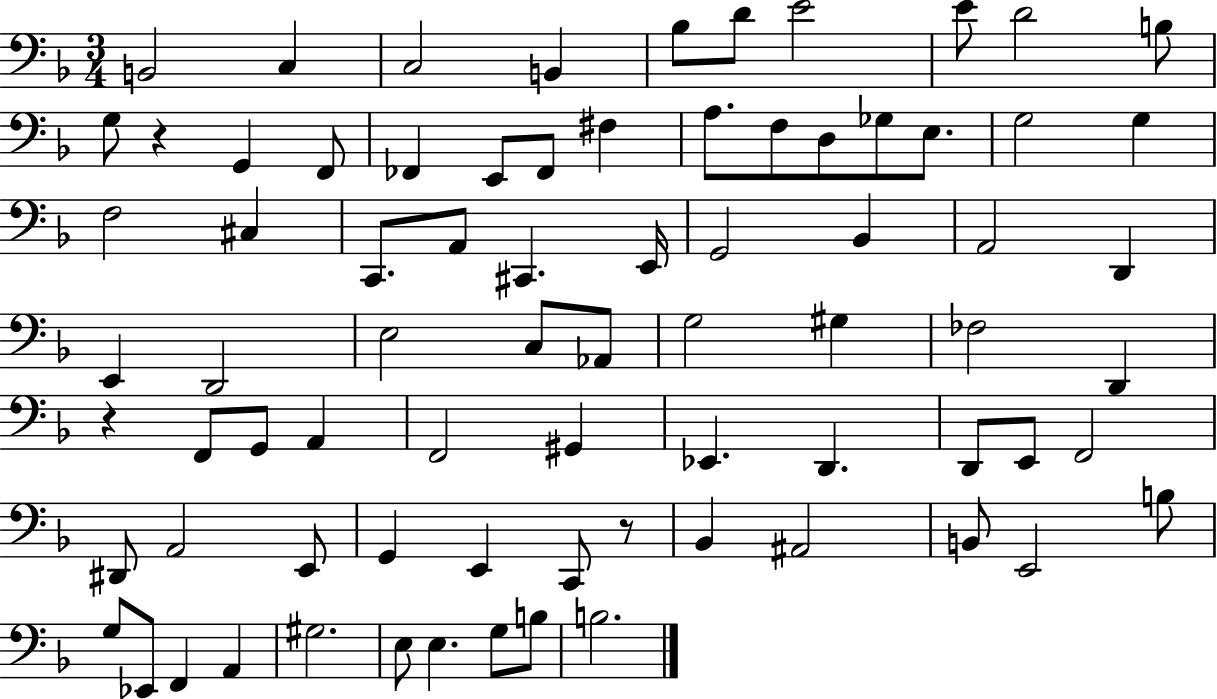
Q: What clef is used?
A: bass